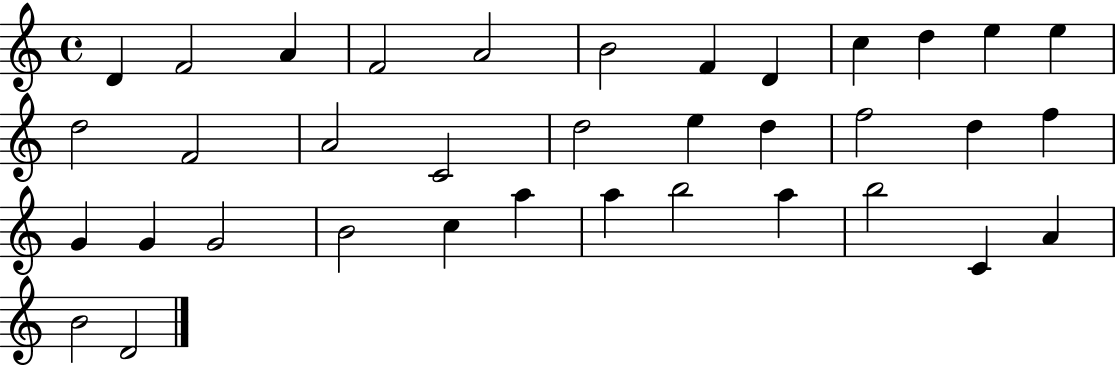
X:1
T:
M:C
L:1/8
K:C
D2 F4 A2 | F4 A4 | B4 F2 D2 | c2 d2 e2 e2 |
d4 F4 | A4 C4 | d4 e2 d2 | f4 d2 f2 |
G2 G2 G4 | B4 c2 a2 | a2 b4 a2 | b4 C2 A2 |
B4 D4 |]